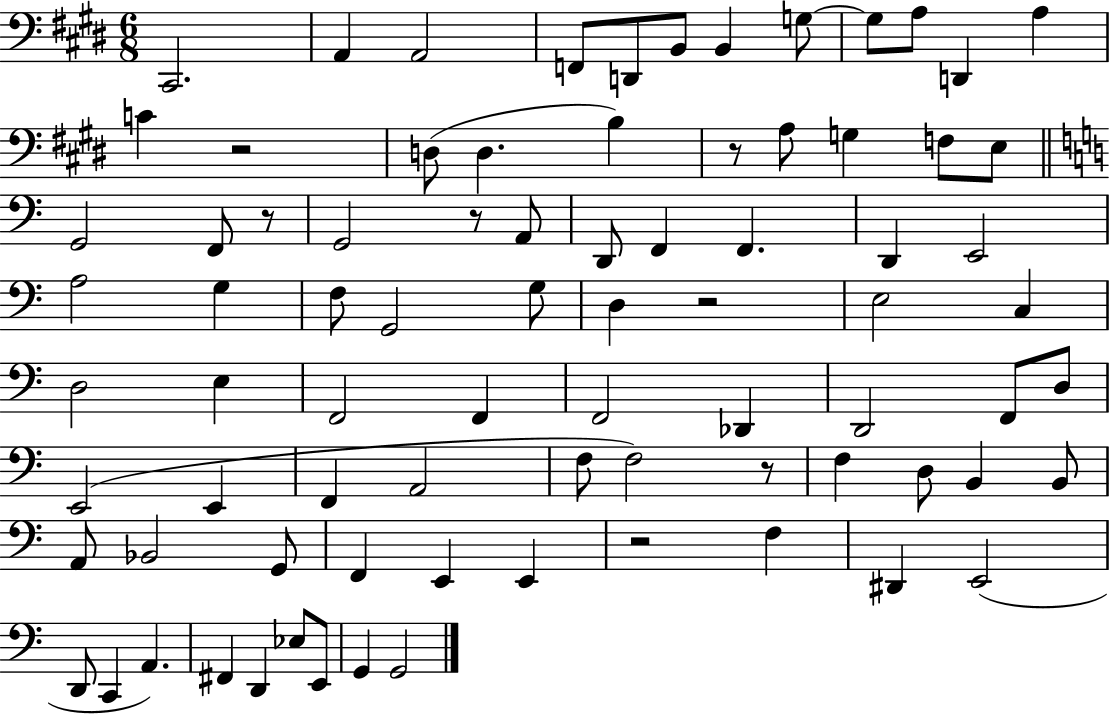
{
  \clef bass
  \numericTimeSignature
  \time 6/8
  \key e \major
  cis,2. | a,4 a,2 | f,8 d,8 b,8 b,4 g8~ | g8 a8 d,4 a4 | \break c'4 r2 | d8( d4. b4) | r8 a8 g4 f8 e8 | \bar "||" \break \key c \major g,2 f,8 r8 | g,2 r8 a,8 | d,8 f,4 f,4. | d,4 e,2 | \break a2 g4 | f8 g,2 g8 | d4 r2 | e2 c4 | \break d2 e4 | f,2 f,4 | f,2 des,4 | d,2 f,8 d8 | \break e,2( e,4 | f,4 a,2 | f8 f2) r8 | f4 d8 b,4 b,8 | \break a,8 bes,2 g,8 | f,4 e,4 e,4 | r2 f4 | dis,4 e,2( | \break d,8 c,4 a,4.) | fis,4 d,4 ees8 e,8 | g,4 g,2 | \bar "|."
}